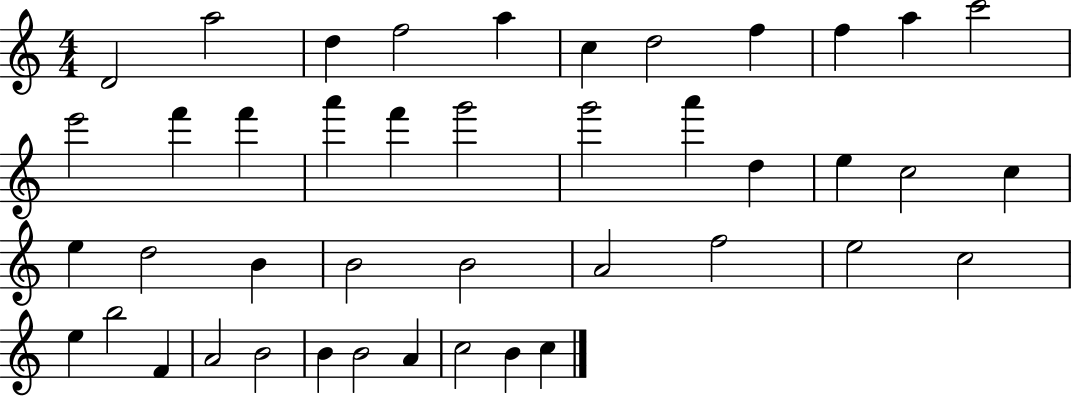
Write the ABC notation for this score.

X:1
T:
M:4/4
L:1/8
K:C
D4 a4 | d2 f4 a2 | c2 d4 f2 | f2 a2 c'4 |
e'4 f'2 f'2 | a'2 f'2 g'4 | g'4 a'2 d2 | e2 c4 c2 |
e2 d4 B2 | B4 B4 | A4 f4 | e4 c4 |
e2 b4 F2 | A4 B4 | B2 B4 A2 | c4 B2 c2 |]